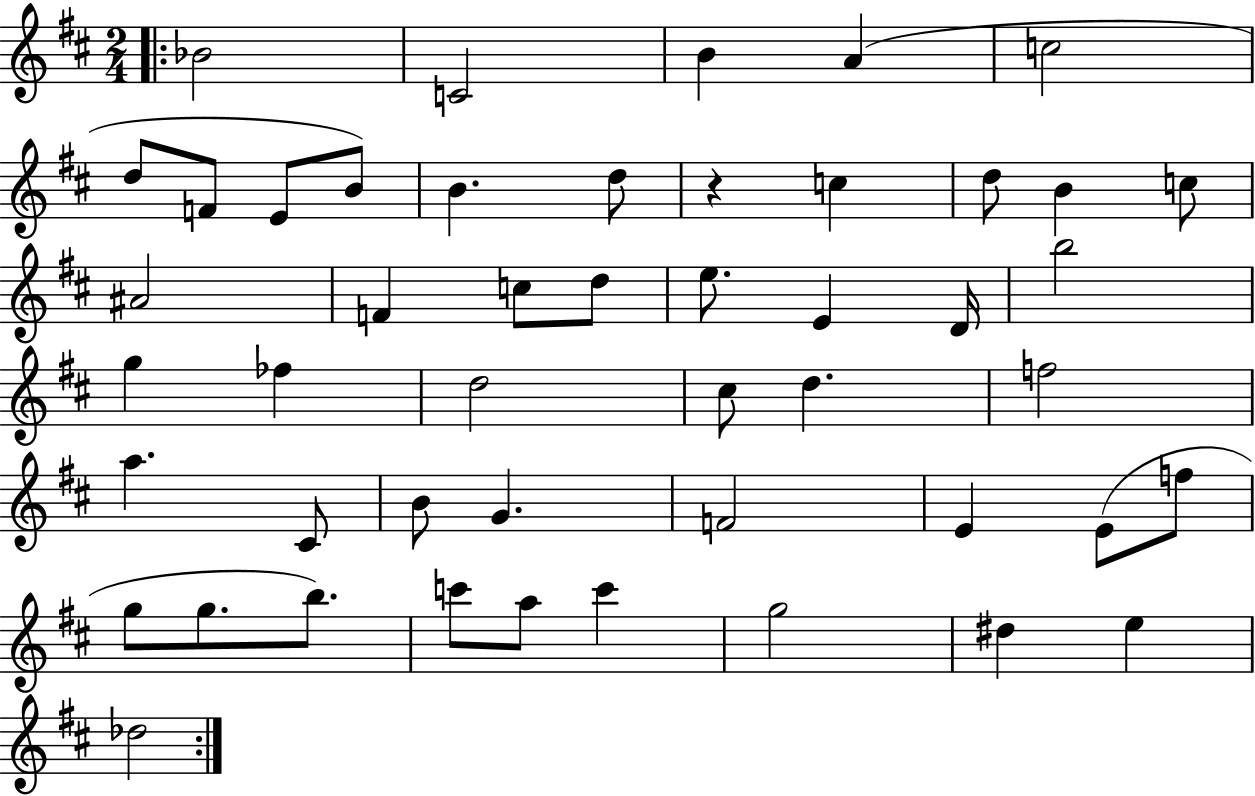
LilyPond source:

{
  \clef treble
  \numericTimeSignature
  \time 2/4
  \key d \major
  \repeat volta 2 { \bar ".|:" bes'2 | c'2 | b'4 a'4( | c''2 | \break d''8 f'8 e'8 b'8) | b'4. d''8 | r4 c''4 | d''8 b'4 c''8 | \break ais'2 | f'4 c''8 d''8 | e''8. e'4 d'16 | b''2 | \break g''4 fes''4 | d''2 | cis''8 d''4. | f''2 | \break a''4. cis'8 | b'8 g'4. | f'2 | e'4 e'8( f''8 | \break g''8 g''8. b''8.) | c'''8 a''8 c'''4 | g''2 | dis''4 e''4 | \break des''2 | }
}